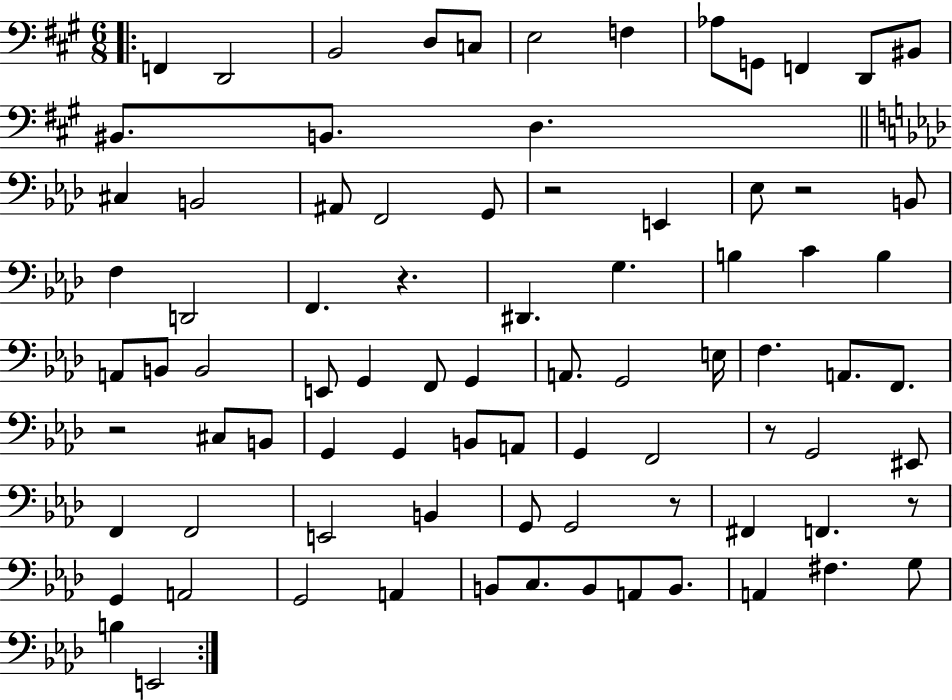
F2/q D2/h B2/h D3/e C3/e E3/h F3/q Ab3/e G2/e F2/q D2/e B#2/e B#2/e. B2/e. D3/q. C#3/q B2/h A#2/e F2/h G2/e R/h E2/q Eb3/e R/h B2/e F3/q D2/h F2/q. R/q. D#2/q. G3/q. B3/q C4/q B3/q A2/e B2/e B2/h E2/e G2/q F2/e G2/q A2/e. G2/h E3/s F3/q. A2/e. F2/e. R/h C#3/e B2/e G2/q G2/q B2/e A2/e G2/q F2/h R/e G2/h E#2/e F2/q F2/h E2/h B2/q G2/e G2/h R/e F#2/q F2/q. R/e G2/q A2/h G2/h A2/q B2/e C3/e. B2/e A2/e B2/e. A2/q F#3/q. G3/e B3/q E2/h